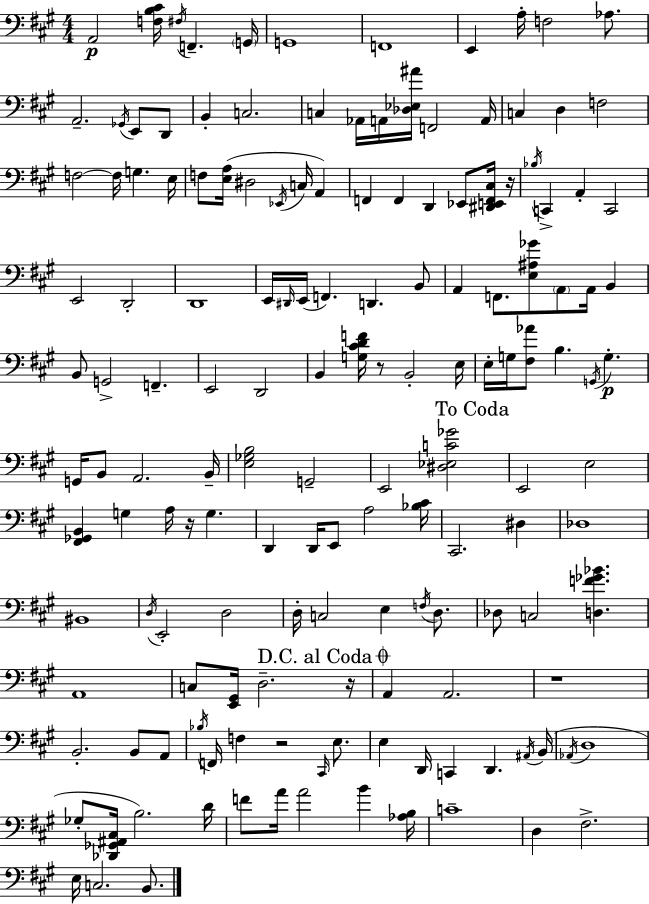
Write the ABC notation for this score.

X:1
T:
M:4/4
L:1/8
K:A clef=bass
!p!A,,4 [=F,B,C]/2 {/^F,/2} !tenuto!=F,,3 =G,,/2 | =G,,8 | =F,,8 | E,,2 .A,/2 =F,4 _A,3/2 |
!tenuto!A,,6 {/_G,,/2} E,, D,, | .B,,2 =C,6 | =C,2 _A,,/2 =A,,/2 [_D,_E,^A]/2 =F,,4 =A,,/2 | =C,2 D,2 =F,4 |
=F,4- =F,/2 =G,3 E,/2 | =F, ([E,A,]/2 ^D,4 {/_E,,/2} =C,/2 A,,2) | =F,,2 =F,,2 D,,2 _E,, [^D,,=E,,=F,,C,]/2 z/2 | {/_B,/2} !accent!=C,,2 .A,,2 =C,,4 |
E,,4 .D,,4 | D,,8 | E,,/2 {^D,,/2} (E,,/2 =F,,3) =D,,3 B,, | A,,2 =F,,3/2 [E,^A,_G] =A,, =A,,/2 B,,2 |
B,, !accent!=G,,4 !tenuto!=F,,3 | E,,4 D,,4 | B,,2 [=G,CD=F]/2 z .B,,4 E,/2 | .E,/2 =G,/2 [F,_A] B,3 {/=G,,/2} !p!.=G,3 |
=G,,/2 B,, A,,6 !tenuto!B,,/2 | [E,_G,B,]4 !tenuto!=G,,4 | E,,4 [^D,_E,=C_G]4 "^To Coda"| E,,4 E,4 |
[F,,_G,,B,,]2 =G,2 A,/2 z/2 =G,3 | D,,2 D,,/2 E,, A,4 [_B,C]/2 | C,,6 ^D,2 | _D,8 |
^B,,8 | {/D,/2} .E,,4 D,4 | .D,/2 =C,4 E,2 {/=F,/2} D,3/2 | _D, =C,4 [=D,=F_G_B]3 |
A,,8 | =C, [E,,G,,]/2 !tenuto!D,6 z/2 "^D.C. al Coda"| !coda!A,,2 A,,6 | z8 |
.B,,6 B,, A,, | {/_B,/2} =F,,/2 =F,2 z4 {C,,/2} E,3/2 | E,2 D,,/2 =C,,2 D,,3 {/^A,,/2} (B,,/2 | {/_A,,/2} D,8 |
._G, [_D,,_G,,^A,,C,]/2 B,6) =D/2 | =F A/2 A4 B2 [_A,B,]/2 | !tenuto!=C8 | D,2 !accent!F,6 |
E,/2 =C,6 B,,3/2 |]